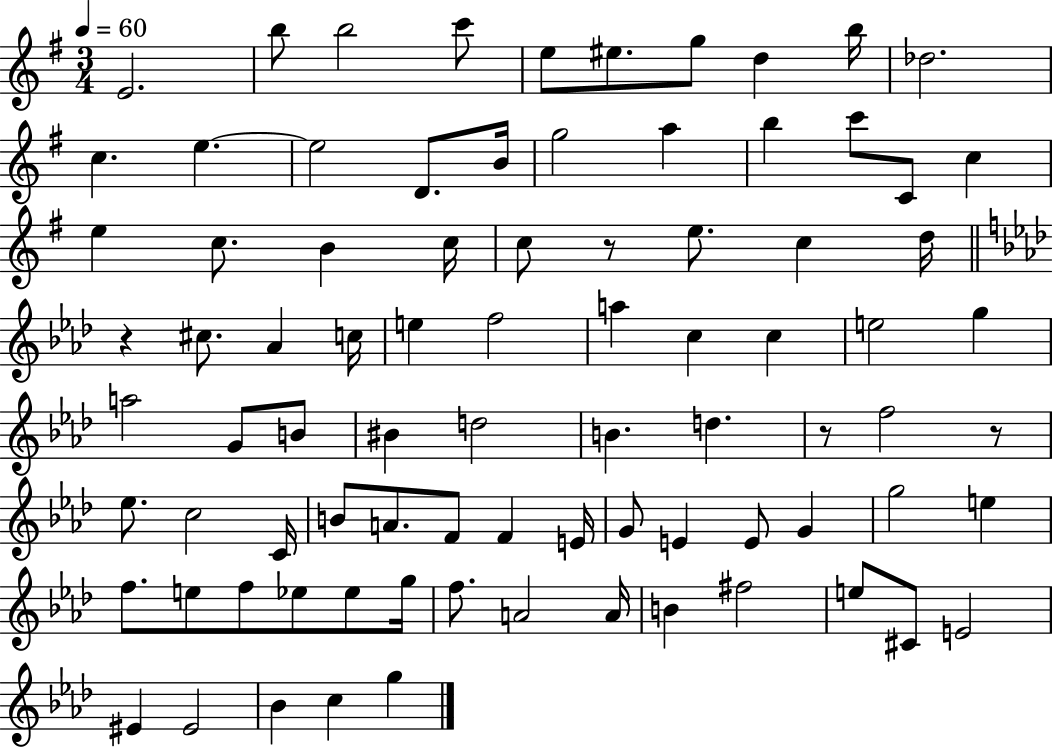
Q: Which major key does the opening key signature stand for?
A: G major